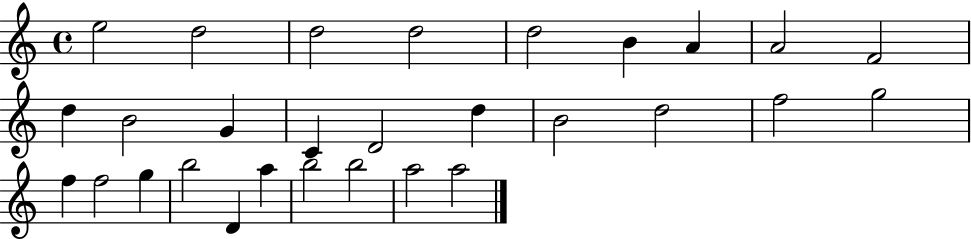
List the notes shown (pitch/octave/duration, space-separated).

E5/h D5/h D5/h D5/h D5/h B4/q A4/q A4/h F4/h D5/q B4/h G4/q C4/q D4/h D5/q B4/h D5/h F5/h G5/h F5/q F5/h G5/q B5/h D4/q A5/q B5/h B5/h A5/h A5/h